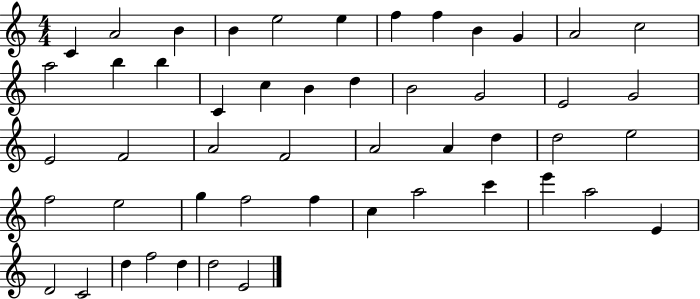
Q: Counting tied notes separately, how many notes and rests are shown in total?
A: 50